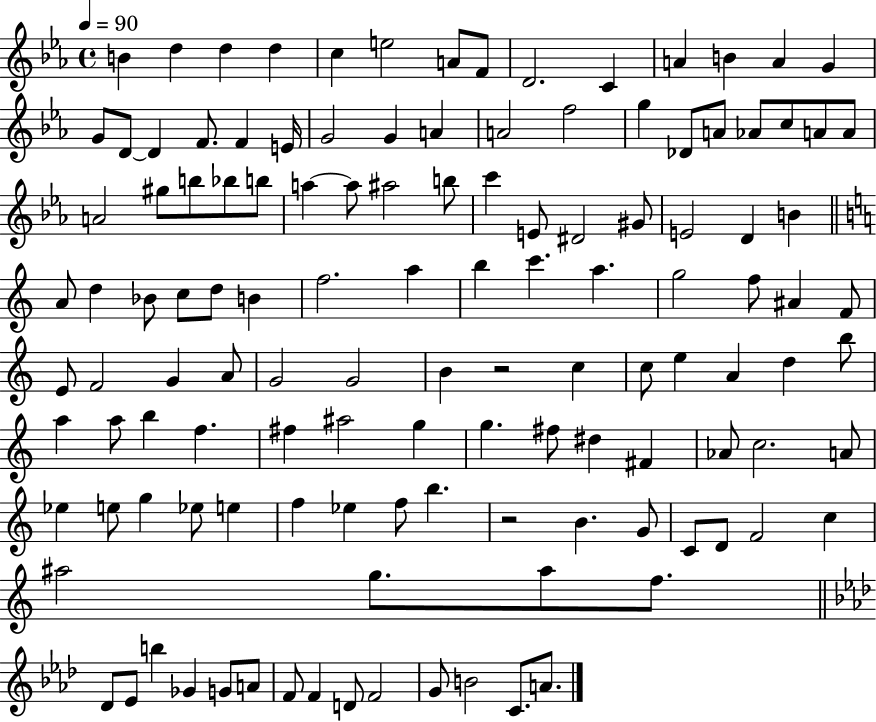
{
  \clef treble
  \time 4/4
  \defaultTimeSignature
  \key ees \major
  \tempo 4 = 90
  b'4 d''4 d''4 d''4 | c''4 e''2 a'8 f'8 | d'2. c'4 | a'4 b'4 a'4 g'4 | \break g'8 d'8~ d'4 f'8. f'4 e'16 | g'2 g'4 a'4 | a'2 f''2 | g''4 des'8 a'8 aes'8 c''8 a'8 a'8 | \break a'2 gis''8 b''8 bes''8 b''8 | a''4~ a''8 ais''2 b''8 | c'''4 e'8 dis'2 gis'8 | e'2 d'4 b'4 | \break \bar "||" \break \key a \minor a'8 d''4 bes'8 c''8 d''8 b'4 | f''2. a''4 | b''4 c'''4. a''4. | g''2 f''8 ais'4 f'8 | \break e'8 f'2 g'4 a'8 | g'2 g'2 | b'4 r2 c''4 | c''8 e''4 a'4 d''4 b''8 | \break a''4 a''8 b''4 f''4. | fis''4 ais''2 g''4 | g''4. fis''8 dis''4 fis'4 | aes'8 c''2. a'8 | \break ees''4 e''8 g''4 ees''8 e''4 | f''4 ees''4 f''8 b''4. | r2 b'4. g'8 | c'8 d'8 f'2 c''4 | \break ais''2 g''8. ais''8 f''8. | \bar "||" \break \key f \minor des'8 ees'8 b''4 ges'4 g'8 a'8 | f'8 f'4 d'8 f'2 | g'8 b'2 c'8. a'8. | \bar "|."
}